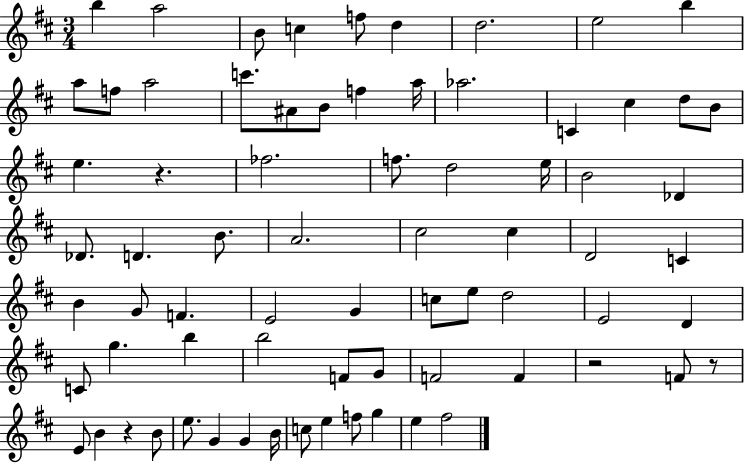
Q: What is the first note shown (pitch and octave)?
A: B5